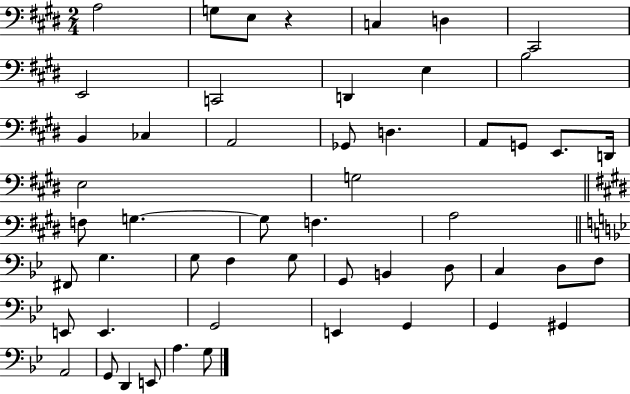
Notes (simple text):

A3/h G3/e E3/e R/q C3/q D3/q C#2/h E2/h C2/h D2/q E3/q B3/h B2/q Cb3/q A2/h Gb2/e D3/q. A2/e G2/e E2/e. D2/s E3/h G3/h F3/e G3/q. G3/e F3/q. A3/h F#2/e G3/q. G3/e F3/q G3/e G2/e B2/q D3/e C3/q D3/e F3/e E2/e E2/q. G2/h E2/q G2/q G2/q G#2/q A2/h G2/e D2/q E2/e A3/q. G3/e